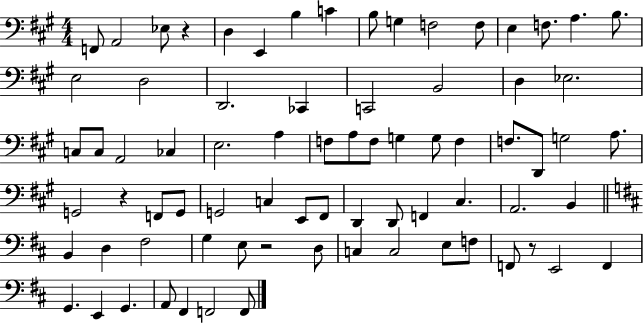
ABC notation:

X:1
T:
M:4/4
L:1/8
K:A clef=bass
=F,, A,,4 _E, z2 | D,2 E,,2 B,2 =C2 | B, =G,2 =F,4 =F, | E,2 =F,3/2 A,3 B,3/2 |
E,4 D,4 | D,,6 _C,,2 | =C,,4 B,,4 | D,2 _E,6 |
=C, =C, A,,4 _C,2 | E,6 A,2 | =F, A, =F, =G,2 =G, =F,2 | =F,3/2 D,, =G,4 A,3/2 |
=G,,4 z2 =F,, =G,, | =G,,4 =C,2 E,, F,, | D,,2 D,, =F,,2 C,3 | A,,6 B,,2 ||
K:D clef=bass
B,,2 D,2 F,4 | G,2 E, z4 D, | =C,2 =C,4 E, =F, | =F,, z E,,4 =F,,2 |
G,,3 E,,2 G,,3 | A,, F,,2 =F,,4 =F,, |]